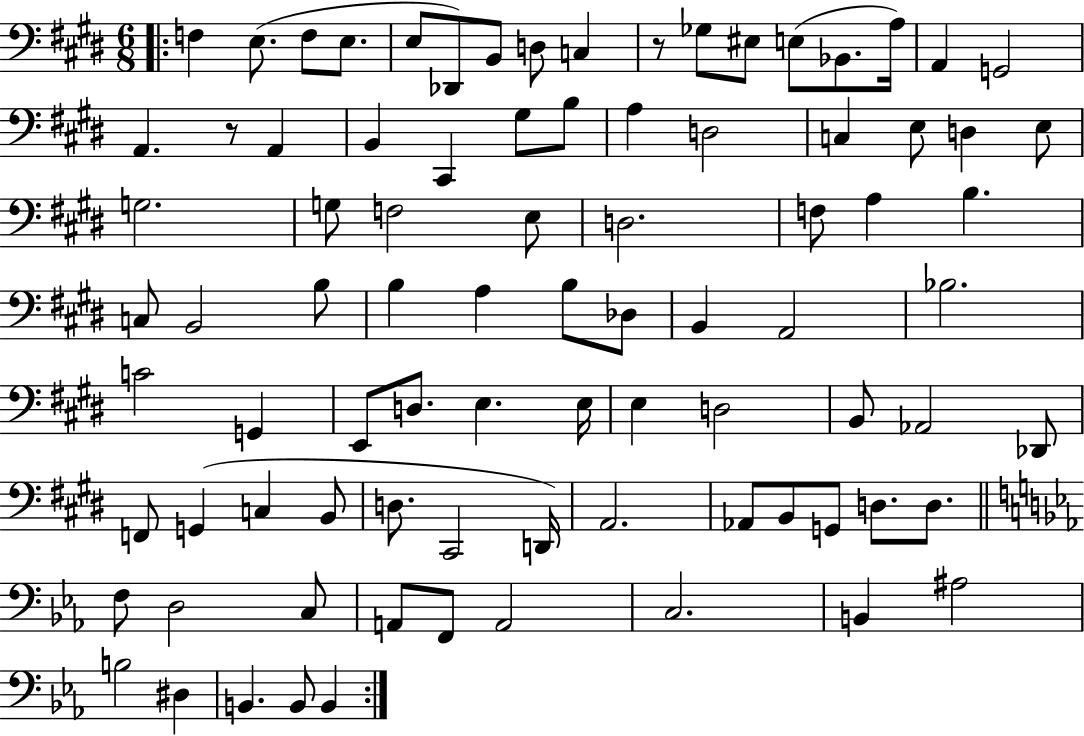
{
  \clef bass
  \numericTimeSignature
  \time 6/8
  \key e \major
  \repeat volta 2 { \bar ".|:" f4 e8.( f8 e8. | e8 des,8) b,8 d8 c4 | r8 ges8 eis8 e8( bes,8. a16) | a,4 g,2 | \break a,4. r8 a,4 | b,4 cis,4 gis8 b8 | a4 d2 | c4 e8 d4 e8 | \break g2. | g8 f2 e8 | d2. | f8 a4 b4. | \break c8 b,2 b8 | b4 a4 b8 des8 | b,4 a,2 | bes2. | \break c'2 g,4 | e,8 d8. e4. e16 | e4 d2 | b,8 aes,2 des,8 | \break f,8 g,4( c4 b,8 | d8. cis,2 d,16) | a,2. | aes,8 b,8 g,8 d8. d8. | \break \bar "||" \break \key c \minor f8 d2 c8 | a,8 f,8 a,2 | c2. | b,4 ais2 | \break b2 dis4 | b,4. b,8 b,4 | }
}